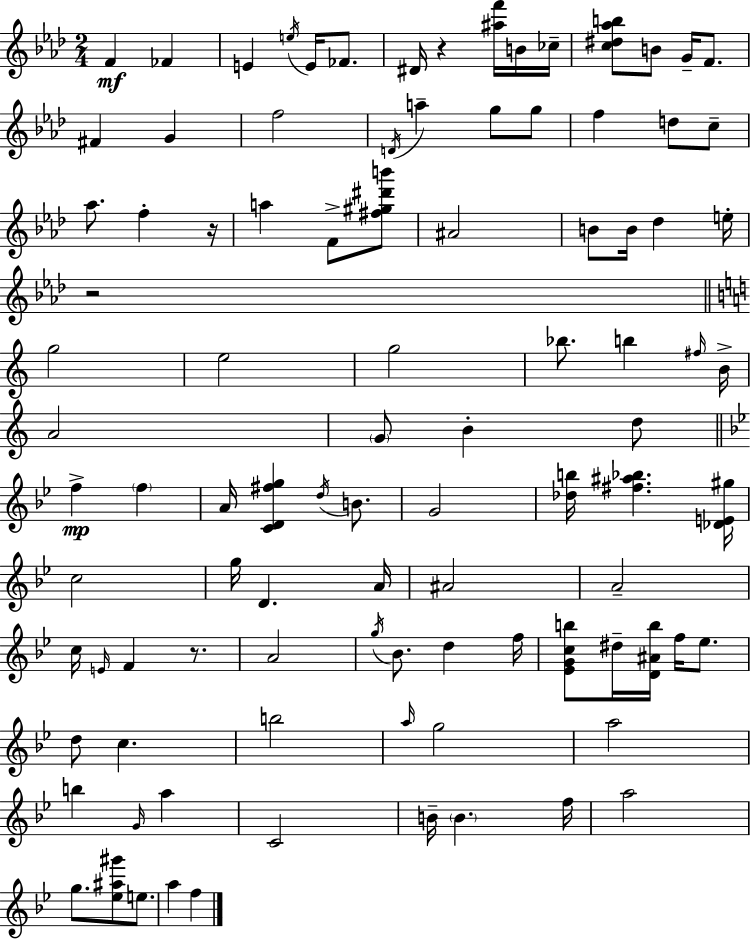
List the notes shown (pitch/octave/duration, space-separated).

F4/q Fb4/q E4/q {E5/s} E4/s Fb4/e. D#4/s R/q [A#5,F6]/s B4/s Cb5/s [C5,D#5,Ab5,B5]/e B4/e G4/s F4/e. F#4/q G4/q F5/h {D4/s} A5/q G5/e G5/e F5/q D5/e C5/e Ab5/e. F5/q R/s A5/q F4/e [F#5,G#5,D#6,B6]/e A#4/h B4/e B4/s Db5/q E5/s R/h G5/h E5/h G5/h Bb5/e. B5/q {F#5/s} B4/s A4/h G4/e B4/q D5/e F5/q F5/q A4/s [C4,D4,F#5,G5]/q {D5/s} B4/e. G4/h [Db5,B5]/s [F#5,A#5,Bb5]/q. [Db4,E4,G#5]/s C5/h G5/s D4/q. A4/s A#4/h A4/h C5/s {E4/s} F4/q R/e. A4/h {G5/s} Bb4/e. D5/q F5/s [Eb4,G4,C5,B5]/e D#5/s [D4,A#4,B5]/s F5/s Eb5/e. D5/e C5/q. B5/h {A5/s} G5/h A5/h B5/q {G4/s} A5/q C4/h B4/s B4/q. F5/s A5/h G5/e. [Eb5,A#5,G#6]/e E5/e. A5/q F5/q